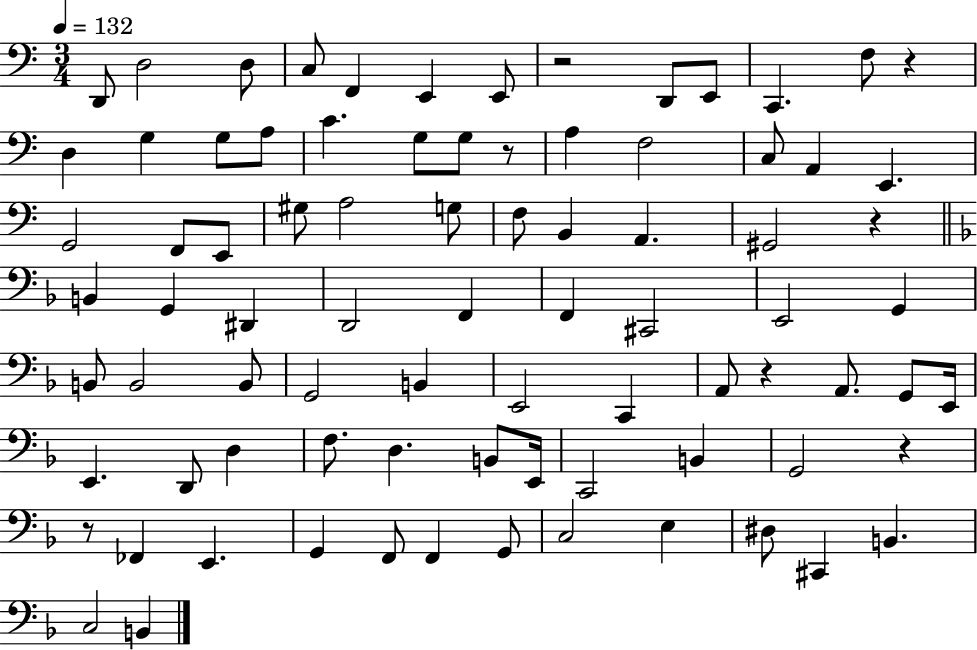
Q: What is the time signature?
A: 3/4